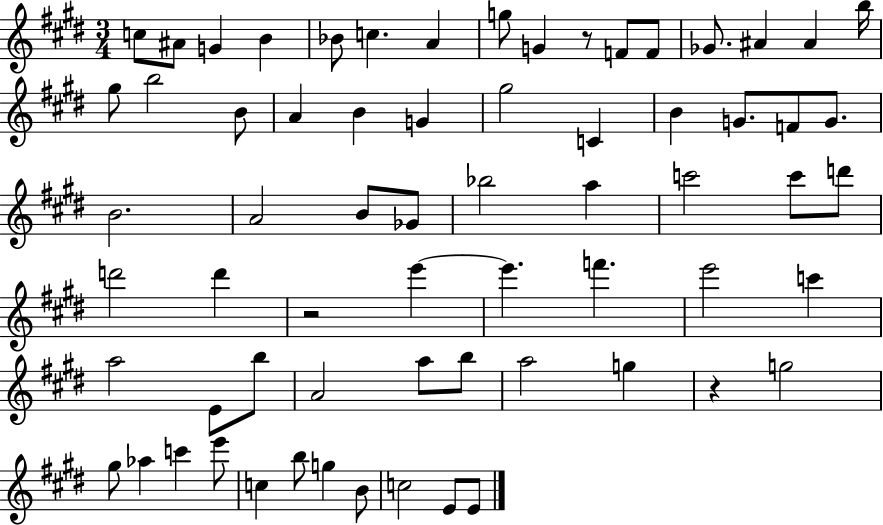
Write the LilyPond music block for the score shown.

{
  \clef treble
  \numericTimeSignature
  \time 3/4
  \key e \major
  c''8 ais'8 g'4 b'4 | bes'8 c''4. a'4 | g''8 g'4 r8 f'8 f'8 | ges'8. ais'4 ais'4 b''16 | \break gis''8 b''2 b'8 | a'4 b'4 g'4 | gis''2 c'4 | b'4 g'8. f'8 g'8. | \break b'2. | a'2 b'8 ges'8 | bes''2 a''4 | c'''2 c'''8 d'''8 | \break d'''2 d'''4 | r2 e'''4~ | e'''4. f'''4. | e'''2 c'''4 | \break a''2 e'8 b''8 | a'2 a''8 b''8 | a''2 g''4 | r4 g''2 | \break gis''8 aes''4 c'''4 e'''8 | c''4 b''8 g''4 b'8 | c''2 e'8 e'8 | \bar "|."
}